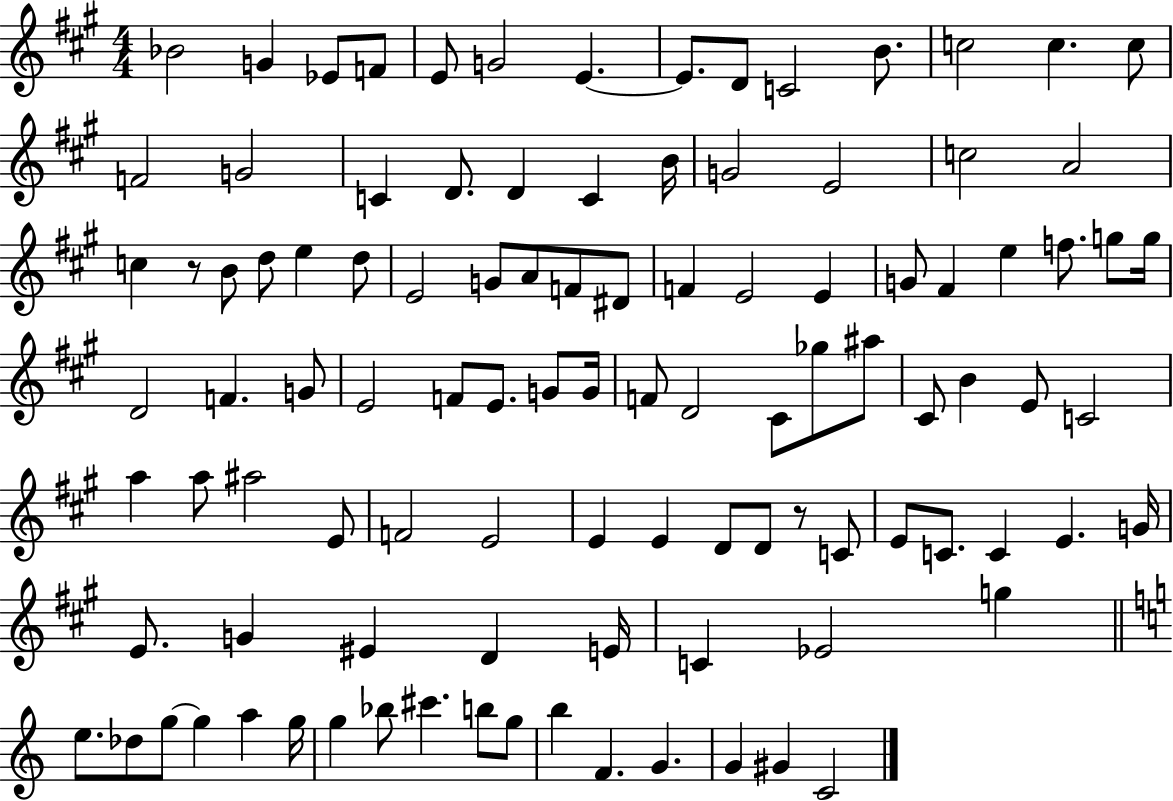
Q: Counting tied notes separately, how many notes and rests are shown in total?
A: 104